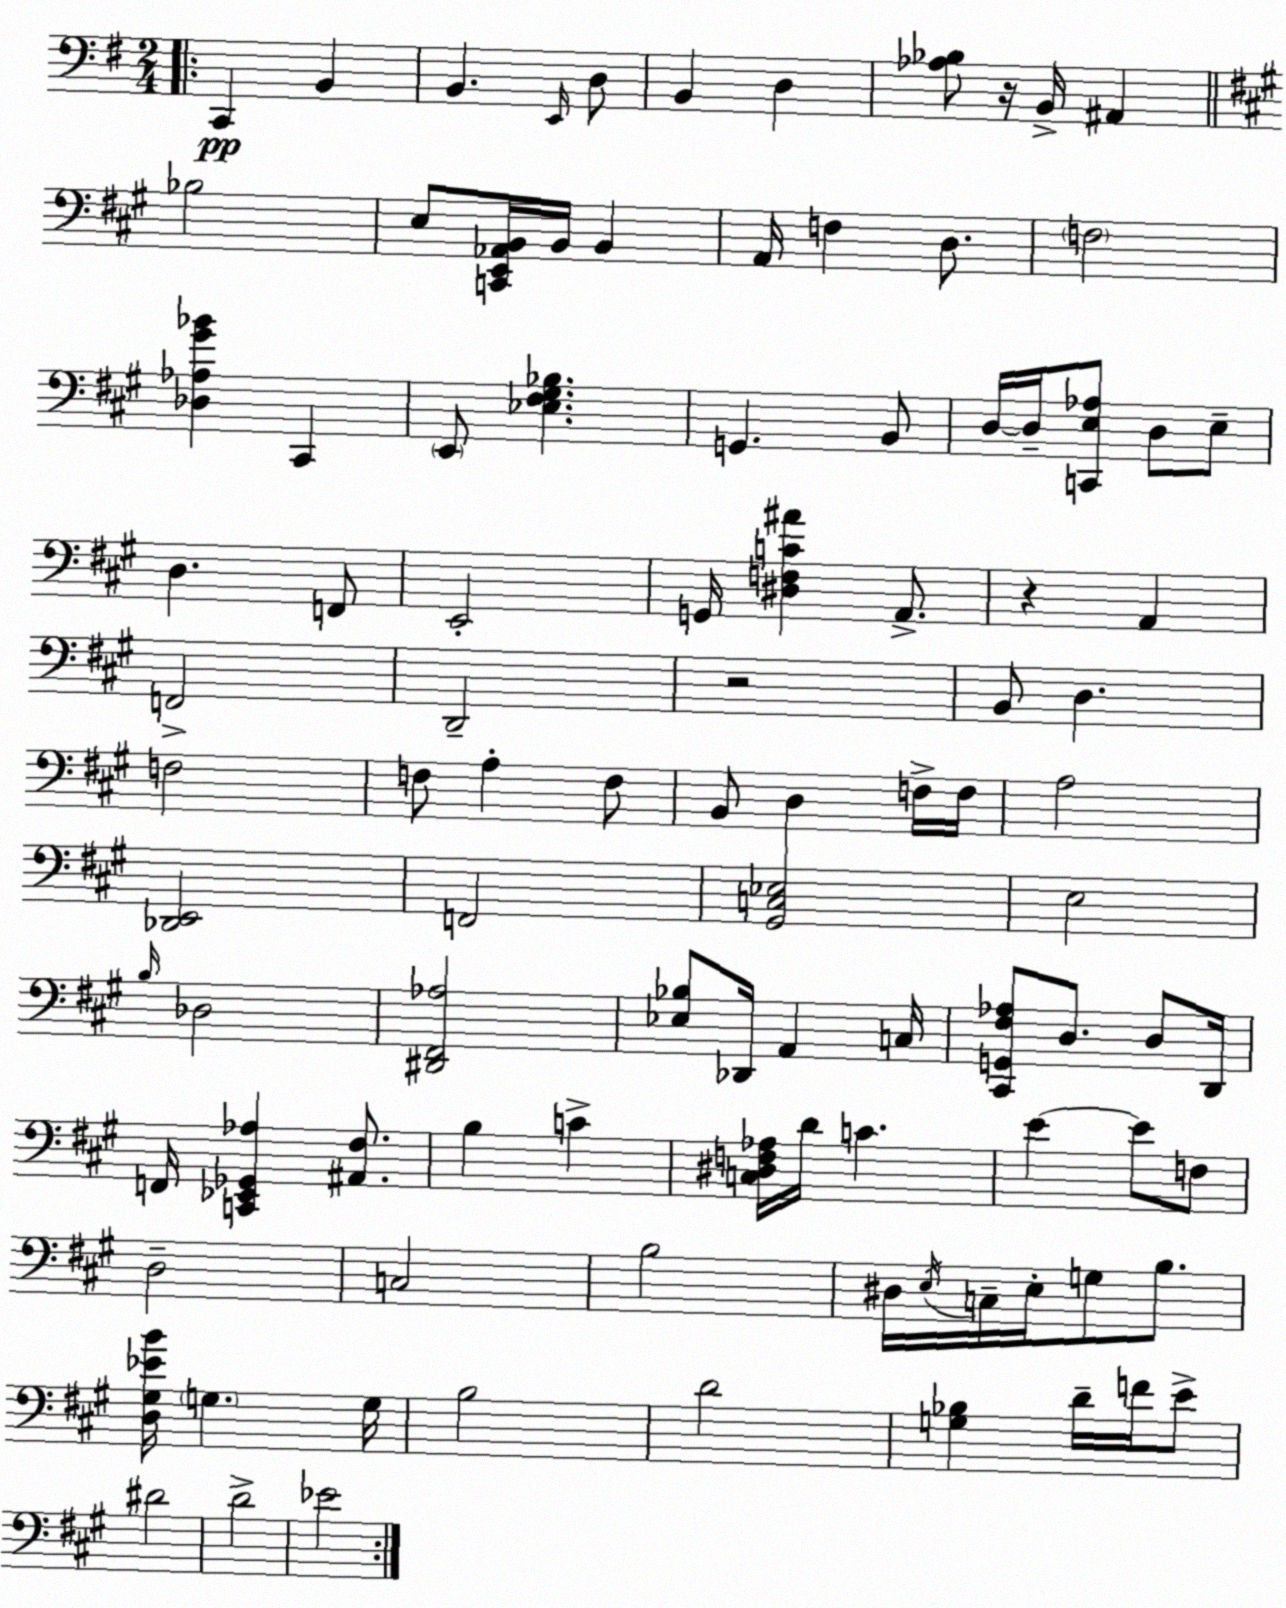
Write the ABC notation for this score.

X:1
T:
M:2/4
L:1/8
K:Em clef=bass
|: !pp!C,,2 B,,2 | B,,3 {E,,/2} D, | B,,2 D,2 | [_A,_B,] z/2 !accent!=B,,/2 ^A,,2 ||
K:A clef=bass
_B,4 | E, [=C,,E,,_A,,B,,]/2 B,,/2 B,,2 | A,,/2 =F,2 D,3/2 | =F,4 |
[_D,_A,G_B]2 C,,2 | E,, [_E,F,G,_B,]3 | =G,,3 B,, | D,/2- !tenuto!D,/2 [=C,,E,_A,] D, !tenuto!E, |
D,3 =F,, | .E,,4 | =G,,/2 [^D,=F,=C^A]2 !accent!=A,,3/2 | z2 A,,2 |
!accent!=F,,4 | !tenuto!D,,4 | z4 | B,, D,3 |
=F,4 | =F, .A,2 =F, | B,, D,2 !accent!=F,/2 =F,/2 | A,4 |
[_D,,E,,]4 | =F,,4 | [G,,=C,_E,]4 | E,4 |
{B,/2} _D,4 | [^D,,F,,_A,]4 | [_E,_B,] _D,,/2 A,,2 =C,/2 | [C,,=G,,F,_A,] D,3/2 D, D,,/2 |
=F,,/2 [=C,,_E,,_G,,_A,]2 [^A,,^F,]3/2 | B,2 !accent!=C2 | [=C,^D,=F,_A,]/2 =D/2 =C3 | E2- E =F, |
!tenuto!D,4 | =C,4 | B,4 | ^D,/2 {/E,/2} !tenuto!=C,/2 .E,/2 =G, B,3/2 |
[D,G,_EB]/2 =G,3 =G,/2 | B,4 | D4 | [=G,_B,]2 !tenuto!D/2 =F/2 !accent!E |
^D4 | !accent!D4 | _E4 :|